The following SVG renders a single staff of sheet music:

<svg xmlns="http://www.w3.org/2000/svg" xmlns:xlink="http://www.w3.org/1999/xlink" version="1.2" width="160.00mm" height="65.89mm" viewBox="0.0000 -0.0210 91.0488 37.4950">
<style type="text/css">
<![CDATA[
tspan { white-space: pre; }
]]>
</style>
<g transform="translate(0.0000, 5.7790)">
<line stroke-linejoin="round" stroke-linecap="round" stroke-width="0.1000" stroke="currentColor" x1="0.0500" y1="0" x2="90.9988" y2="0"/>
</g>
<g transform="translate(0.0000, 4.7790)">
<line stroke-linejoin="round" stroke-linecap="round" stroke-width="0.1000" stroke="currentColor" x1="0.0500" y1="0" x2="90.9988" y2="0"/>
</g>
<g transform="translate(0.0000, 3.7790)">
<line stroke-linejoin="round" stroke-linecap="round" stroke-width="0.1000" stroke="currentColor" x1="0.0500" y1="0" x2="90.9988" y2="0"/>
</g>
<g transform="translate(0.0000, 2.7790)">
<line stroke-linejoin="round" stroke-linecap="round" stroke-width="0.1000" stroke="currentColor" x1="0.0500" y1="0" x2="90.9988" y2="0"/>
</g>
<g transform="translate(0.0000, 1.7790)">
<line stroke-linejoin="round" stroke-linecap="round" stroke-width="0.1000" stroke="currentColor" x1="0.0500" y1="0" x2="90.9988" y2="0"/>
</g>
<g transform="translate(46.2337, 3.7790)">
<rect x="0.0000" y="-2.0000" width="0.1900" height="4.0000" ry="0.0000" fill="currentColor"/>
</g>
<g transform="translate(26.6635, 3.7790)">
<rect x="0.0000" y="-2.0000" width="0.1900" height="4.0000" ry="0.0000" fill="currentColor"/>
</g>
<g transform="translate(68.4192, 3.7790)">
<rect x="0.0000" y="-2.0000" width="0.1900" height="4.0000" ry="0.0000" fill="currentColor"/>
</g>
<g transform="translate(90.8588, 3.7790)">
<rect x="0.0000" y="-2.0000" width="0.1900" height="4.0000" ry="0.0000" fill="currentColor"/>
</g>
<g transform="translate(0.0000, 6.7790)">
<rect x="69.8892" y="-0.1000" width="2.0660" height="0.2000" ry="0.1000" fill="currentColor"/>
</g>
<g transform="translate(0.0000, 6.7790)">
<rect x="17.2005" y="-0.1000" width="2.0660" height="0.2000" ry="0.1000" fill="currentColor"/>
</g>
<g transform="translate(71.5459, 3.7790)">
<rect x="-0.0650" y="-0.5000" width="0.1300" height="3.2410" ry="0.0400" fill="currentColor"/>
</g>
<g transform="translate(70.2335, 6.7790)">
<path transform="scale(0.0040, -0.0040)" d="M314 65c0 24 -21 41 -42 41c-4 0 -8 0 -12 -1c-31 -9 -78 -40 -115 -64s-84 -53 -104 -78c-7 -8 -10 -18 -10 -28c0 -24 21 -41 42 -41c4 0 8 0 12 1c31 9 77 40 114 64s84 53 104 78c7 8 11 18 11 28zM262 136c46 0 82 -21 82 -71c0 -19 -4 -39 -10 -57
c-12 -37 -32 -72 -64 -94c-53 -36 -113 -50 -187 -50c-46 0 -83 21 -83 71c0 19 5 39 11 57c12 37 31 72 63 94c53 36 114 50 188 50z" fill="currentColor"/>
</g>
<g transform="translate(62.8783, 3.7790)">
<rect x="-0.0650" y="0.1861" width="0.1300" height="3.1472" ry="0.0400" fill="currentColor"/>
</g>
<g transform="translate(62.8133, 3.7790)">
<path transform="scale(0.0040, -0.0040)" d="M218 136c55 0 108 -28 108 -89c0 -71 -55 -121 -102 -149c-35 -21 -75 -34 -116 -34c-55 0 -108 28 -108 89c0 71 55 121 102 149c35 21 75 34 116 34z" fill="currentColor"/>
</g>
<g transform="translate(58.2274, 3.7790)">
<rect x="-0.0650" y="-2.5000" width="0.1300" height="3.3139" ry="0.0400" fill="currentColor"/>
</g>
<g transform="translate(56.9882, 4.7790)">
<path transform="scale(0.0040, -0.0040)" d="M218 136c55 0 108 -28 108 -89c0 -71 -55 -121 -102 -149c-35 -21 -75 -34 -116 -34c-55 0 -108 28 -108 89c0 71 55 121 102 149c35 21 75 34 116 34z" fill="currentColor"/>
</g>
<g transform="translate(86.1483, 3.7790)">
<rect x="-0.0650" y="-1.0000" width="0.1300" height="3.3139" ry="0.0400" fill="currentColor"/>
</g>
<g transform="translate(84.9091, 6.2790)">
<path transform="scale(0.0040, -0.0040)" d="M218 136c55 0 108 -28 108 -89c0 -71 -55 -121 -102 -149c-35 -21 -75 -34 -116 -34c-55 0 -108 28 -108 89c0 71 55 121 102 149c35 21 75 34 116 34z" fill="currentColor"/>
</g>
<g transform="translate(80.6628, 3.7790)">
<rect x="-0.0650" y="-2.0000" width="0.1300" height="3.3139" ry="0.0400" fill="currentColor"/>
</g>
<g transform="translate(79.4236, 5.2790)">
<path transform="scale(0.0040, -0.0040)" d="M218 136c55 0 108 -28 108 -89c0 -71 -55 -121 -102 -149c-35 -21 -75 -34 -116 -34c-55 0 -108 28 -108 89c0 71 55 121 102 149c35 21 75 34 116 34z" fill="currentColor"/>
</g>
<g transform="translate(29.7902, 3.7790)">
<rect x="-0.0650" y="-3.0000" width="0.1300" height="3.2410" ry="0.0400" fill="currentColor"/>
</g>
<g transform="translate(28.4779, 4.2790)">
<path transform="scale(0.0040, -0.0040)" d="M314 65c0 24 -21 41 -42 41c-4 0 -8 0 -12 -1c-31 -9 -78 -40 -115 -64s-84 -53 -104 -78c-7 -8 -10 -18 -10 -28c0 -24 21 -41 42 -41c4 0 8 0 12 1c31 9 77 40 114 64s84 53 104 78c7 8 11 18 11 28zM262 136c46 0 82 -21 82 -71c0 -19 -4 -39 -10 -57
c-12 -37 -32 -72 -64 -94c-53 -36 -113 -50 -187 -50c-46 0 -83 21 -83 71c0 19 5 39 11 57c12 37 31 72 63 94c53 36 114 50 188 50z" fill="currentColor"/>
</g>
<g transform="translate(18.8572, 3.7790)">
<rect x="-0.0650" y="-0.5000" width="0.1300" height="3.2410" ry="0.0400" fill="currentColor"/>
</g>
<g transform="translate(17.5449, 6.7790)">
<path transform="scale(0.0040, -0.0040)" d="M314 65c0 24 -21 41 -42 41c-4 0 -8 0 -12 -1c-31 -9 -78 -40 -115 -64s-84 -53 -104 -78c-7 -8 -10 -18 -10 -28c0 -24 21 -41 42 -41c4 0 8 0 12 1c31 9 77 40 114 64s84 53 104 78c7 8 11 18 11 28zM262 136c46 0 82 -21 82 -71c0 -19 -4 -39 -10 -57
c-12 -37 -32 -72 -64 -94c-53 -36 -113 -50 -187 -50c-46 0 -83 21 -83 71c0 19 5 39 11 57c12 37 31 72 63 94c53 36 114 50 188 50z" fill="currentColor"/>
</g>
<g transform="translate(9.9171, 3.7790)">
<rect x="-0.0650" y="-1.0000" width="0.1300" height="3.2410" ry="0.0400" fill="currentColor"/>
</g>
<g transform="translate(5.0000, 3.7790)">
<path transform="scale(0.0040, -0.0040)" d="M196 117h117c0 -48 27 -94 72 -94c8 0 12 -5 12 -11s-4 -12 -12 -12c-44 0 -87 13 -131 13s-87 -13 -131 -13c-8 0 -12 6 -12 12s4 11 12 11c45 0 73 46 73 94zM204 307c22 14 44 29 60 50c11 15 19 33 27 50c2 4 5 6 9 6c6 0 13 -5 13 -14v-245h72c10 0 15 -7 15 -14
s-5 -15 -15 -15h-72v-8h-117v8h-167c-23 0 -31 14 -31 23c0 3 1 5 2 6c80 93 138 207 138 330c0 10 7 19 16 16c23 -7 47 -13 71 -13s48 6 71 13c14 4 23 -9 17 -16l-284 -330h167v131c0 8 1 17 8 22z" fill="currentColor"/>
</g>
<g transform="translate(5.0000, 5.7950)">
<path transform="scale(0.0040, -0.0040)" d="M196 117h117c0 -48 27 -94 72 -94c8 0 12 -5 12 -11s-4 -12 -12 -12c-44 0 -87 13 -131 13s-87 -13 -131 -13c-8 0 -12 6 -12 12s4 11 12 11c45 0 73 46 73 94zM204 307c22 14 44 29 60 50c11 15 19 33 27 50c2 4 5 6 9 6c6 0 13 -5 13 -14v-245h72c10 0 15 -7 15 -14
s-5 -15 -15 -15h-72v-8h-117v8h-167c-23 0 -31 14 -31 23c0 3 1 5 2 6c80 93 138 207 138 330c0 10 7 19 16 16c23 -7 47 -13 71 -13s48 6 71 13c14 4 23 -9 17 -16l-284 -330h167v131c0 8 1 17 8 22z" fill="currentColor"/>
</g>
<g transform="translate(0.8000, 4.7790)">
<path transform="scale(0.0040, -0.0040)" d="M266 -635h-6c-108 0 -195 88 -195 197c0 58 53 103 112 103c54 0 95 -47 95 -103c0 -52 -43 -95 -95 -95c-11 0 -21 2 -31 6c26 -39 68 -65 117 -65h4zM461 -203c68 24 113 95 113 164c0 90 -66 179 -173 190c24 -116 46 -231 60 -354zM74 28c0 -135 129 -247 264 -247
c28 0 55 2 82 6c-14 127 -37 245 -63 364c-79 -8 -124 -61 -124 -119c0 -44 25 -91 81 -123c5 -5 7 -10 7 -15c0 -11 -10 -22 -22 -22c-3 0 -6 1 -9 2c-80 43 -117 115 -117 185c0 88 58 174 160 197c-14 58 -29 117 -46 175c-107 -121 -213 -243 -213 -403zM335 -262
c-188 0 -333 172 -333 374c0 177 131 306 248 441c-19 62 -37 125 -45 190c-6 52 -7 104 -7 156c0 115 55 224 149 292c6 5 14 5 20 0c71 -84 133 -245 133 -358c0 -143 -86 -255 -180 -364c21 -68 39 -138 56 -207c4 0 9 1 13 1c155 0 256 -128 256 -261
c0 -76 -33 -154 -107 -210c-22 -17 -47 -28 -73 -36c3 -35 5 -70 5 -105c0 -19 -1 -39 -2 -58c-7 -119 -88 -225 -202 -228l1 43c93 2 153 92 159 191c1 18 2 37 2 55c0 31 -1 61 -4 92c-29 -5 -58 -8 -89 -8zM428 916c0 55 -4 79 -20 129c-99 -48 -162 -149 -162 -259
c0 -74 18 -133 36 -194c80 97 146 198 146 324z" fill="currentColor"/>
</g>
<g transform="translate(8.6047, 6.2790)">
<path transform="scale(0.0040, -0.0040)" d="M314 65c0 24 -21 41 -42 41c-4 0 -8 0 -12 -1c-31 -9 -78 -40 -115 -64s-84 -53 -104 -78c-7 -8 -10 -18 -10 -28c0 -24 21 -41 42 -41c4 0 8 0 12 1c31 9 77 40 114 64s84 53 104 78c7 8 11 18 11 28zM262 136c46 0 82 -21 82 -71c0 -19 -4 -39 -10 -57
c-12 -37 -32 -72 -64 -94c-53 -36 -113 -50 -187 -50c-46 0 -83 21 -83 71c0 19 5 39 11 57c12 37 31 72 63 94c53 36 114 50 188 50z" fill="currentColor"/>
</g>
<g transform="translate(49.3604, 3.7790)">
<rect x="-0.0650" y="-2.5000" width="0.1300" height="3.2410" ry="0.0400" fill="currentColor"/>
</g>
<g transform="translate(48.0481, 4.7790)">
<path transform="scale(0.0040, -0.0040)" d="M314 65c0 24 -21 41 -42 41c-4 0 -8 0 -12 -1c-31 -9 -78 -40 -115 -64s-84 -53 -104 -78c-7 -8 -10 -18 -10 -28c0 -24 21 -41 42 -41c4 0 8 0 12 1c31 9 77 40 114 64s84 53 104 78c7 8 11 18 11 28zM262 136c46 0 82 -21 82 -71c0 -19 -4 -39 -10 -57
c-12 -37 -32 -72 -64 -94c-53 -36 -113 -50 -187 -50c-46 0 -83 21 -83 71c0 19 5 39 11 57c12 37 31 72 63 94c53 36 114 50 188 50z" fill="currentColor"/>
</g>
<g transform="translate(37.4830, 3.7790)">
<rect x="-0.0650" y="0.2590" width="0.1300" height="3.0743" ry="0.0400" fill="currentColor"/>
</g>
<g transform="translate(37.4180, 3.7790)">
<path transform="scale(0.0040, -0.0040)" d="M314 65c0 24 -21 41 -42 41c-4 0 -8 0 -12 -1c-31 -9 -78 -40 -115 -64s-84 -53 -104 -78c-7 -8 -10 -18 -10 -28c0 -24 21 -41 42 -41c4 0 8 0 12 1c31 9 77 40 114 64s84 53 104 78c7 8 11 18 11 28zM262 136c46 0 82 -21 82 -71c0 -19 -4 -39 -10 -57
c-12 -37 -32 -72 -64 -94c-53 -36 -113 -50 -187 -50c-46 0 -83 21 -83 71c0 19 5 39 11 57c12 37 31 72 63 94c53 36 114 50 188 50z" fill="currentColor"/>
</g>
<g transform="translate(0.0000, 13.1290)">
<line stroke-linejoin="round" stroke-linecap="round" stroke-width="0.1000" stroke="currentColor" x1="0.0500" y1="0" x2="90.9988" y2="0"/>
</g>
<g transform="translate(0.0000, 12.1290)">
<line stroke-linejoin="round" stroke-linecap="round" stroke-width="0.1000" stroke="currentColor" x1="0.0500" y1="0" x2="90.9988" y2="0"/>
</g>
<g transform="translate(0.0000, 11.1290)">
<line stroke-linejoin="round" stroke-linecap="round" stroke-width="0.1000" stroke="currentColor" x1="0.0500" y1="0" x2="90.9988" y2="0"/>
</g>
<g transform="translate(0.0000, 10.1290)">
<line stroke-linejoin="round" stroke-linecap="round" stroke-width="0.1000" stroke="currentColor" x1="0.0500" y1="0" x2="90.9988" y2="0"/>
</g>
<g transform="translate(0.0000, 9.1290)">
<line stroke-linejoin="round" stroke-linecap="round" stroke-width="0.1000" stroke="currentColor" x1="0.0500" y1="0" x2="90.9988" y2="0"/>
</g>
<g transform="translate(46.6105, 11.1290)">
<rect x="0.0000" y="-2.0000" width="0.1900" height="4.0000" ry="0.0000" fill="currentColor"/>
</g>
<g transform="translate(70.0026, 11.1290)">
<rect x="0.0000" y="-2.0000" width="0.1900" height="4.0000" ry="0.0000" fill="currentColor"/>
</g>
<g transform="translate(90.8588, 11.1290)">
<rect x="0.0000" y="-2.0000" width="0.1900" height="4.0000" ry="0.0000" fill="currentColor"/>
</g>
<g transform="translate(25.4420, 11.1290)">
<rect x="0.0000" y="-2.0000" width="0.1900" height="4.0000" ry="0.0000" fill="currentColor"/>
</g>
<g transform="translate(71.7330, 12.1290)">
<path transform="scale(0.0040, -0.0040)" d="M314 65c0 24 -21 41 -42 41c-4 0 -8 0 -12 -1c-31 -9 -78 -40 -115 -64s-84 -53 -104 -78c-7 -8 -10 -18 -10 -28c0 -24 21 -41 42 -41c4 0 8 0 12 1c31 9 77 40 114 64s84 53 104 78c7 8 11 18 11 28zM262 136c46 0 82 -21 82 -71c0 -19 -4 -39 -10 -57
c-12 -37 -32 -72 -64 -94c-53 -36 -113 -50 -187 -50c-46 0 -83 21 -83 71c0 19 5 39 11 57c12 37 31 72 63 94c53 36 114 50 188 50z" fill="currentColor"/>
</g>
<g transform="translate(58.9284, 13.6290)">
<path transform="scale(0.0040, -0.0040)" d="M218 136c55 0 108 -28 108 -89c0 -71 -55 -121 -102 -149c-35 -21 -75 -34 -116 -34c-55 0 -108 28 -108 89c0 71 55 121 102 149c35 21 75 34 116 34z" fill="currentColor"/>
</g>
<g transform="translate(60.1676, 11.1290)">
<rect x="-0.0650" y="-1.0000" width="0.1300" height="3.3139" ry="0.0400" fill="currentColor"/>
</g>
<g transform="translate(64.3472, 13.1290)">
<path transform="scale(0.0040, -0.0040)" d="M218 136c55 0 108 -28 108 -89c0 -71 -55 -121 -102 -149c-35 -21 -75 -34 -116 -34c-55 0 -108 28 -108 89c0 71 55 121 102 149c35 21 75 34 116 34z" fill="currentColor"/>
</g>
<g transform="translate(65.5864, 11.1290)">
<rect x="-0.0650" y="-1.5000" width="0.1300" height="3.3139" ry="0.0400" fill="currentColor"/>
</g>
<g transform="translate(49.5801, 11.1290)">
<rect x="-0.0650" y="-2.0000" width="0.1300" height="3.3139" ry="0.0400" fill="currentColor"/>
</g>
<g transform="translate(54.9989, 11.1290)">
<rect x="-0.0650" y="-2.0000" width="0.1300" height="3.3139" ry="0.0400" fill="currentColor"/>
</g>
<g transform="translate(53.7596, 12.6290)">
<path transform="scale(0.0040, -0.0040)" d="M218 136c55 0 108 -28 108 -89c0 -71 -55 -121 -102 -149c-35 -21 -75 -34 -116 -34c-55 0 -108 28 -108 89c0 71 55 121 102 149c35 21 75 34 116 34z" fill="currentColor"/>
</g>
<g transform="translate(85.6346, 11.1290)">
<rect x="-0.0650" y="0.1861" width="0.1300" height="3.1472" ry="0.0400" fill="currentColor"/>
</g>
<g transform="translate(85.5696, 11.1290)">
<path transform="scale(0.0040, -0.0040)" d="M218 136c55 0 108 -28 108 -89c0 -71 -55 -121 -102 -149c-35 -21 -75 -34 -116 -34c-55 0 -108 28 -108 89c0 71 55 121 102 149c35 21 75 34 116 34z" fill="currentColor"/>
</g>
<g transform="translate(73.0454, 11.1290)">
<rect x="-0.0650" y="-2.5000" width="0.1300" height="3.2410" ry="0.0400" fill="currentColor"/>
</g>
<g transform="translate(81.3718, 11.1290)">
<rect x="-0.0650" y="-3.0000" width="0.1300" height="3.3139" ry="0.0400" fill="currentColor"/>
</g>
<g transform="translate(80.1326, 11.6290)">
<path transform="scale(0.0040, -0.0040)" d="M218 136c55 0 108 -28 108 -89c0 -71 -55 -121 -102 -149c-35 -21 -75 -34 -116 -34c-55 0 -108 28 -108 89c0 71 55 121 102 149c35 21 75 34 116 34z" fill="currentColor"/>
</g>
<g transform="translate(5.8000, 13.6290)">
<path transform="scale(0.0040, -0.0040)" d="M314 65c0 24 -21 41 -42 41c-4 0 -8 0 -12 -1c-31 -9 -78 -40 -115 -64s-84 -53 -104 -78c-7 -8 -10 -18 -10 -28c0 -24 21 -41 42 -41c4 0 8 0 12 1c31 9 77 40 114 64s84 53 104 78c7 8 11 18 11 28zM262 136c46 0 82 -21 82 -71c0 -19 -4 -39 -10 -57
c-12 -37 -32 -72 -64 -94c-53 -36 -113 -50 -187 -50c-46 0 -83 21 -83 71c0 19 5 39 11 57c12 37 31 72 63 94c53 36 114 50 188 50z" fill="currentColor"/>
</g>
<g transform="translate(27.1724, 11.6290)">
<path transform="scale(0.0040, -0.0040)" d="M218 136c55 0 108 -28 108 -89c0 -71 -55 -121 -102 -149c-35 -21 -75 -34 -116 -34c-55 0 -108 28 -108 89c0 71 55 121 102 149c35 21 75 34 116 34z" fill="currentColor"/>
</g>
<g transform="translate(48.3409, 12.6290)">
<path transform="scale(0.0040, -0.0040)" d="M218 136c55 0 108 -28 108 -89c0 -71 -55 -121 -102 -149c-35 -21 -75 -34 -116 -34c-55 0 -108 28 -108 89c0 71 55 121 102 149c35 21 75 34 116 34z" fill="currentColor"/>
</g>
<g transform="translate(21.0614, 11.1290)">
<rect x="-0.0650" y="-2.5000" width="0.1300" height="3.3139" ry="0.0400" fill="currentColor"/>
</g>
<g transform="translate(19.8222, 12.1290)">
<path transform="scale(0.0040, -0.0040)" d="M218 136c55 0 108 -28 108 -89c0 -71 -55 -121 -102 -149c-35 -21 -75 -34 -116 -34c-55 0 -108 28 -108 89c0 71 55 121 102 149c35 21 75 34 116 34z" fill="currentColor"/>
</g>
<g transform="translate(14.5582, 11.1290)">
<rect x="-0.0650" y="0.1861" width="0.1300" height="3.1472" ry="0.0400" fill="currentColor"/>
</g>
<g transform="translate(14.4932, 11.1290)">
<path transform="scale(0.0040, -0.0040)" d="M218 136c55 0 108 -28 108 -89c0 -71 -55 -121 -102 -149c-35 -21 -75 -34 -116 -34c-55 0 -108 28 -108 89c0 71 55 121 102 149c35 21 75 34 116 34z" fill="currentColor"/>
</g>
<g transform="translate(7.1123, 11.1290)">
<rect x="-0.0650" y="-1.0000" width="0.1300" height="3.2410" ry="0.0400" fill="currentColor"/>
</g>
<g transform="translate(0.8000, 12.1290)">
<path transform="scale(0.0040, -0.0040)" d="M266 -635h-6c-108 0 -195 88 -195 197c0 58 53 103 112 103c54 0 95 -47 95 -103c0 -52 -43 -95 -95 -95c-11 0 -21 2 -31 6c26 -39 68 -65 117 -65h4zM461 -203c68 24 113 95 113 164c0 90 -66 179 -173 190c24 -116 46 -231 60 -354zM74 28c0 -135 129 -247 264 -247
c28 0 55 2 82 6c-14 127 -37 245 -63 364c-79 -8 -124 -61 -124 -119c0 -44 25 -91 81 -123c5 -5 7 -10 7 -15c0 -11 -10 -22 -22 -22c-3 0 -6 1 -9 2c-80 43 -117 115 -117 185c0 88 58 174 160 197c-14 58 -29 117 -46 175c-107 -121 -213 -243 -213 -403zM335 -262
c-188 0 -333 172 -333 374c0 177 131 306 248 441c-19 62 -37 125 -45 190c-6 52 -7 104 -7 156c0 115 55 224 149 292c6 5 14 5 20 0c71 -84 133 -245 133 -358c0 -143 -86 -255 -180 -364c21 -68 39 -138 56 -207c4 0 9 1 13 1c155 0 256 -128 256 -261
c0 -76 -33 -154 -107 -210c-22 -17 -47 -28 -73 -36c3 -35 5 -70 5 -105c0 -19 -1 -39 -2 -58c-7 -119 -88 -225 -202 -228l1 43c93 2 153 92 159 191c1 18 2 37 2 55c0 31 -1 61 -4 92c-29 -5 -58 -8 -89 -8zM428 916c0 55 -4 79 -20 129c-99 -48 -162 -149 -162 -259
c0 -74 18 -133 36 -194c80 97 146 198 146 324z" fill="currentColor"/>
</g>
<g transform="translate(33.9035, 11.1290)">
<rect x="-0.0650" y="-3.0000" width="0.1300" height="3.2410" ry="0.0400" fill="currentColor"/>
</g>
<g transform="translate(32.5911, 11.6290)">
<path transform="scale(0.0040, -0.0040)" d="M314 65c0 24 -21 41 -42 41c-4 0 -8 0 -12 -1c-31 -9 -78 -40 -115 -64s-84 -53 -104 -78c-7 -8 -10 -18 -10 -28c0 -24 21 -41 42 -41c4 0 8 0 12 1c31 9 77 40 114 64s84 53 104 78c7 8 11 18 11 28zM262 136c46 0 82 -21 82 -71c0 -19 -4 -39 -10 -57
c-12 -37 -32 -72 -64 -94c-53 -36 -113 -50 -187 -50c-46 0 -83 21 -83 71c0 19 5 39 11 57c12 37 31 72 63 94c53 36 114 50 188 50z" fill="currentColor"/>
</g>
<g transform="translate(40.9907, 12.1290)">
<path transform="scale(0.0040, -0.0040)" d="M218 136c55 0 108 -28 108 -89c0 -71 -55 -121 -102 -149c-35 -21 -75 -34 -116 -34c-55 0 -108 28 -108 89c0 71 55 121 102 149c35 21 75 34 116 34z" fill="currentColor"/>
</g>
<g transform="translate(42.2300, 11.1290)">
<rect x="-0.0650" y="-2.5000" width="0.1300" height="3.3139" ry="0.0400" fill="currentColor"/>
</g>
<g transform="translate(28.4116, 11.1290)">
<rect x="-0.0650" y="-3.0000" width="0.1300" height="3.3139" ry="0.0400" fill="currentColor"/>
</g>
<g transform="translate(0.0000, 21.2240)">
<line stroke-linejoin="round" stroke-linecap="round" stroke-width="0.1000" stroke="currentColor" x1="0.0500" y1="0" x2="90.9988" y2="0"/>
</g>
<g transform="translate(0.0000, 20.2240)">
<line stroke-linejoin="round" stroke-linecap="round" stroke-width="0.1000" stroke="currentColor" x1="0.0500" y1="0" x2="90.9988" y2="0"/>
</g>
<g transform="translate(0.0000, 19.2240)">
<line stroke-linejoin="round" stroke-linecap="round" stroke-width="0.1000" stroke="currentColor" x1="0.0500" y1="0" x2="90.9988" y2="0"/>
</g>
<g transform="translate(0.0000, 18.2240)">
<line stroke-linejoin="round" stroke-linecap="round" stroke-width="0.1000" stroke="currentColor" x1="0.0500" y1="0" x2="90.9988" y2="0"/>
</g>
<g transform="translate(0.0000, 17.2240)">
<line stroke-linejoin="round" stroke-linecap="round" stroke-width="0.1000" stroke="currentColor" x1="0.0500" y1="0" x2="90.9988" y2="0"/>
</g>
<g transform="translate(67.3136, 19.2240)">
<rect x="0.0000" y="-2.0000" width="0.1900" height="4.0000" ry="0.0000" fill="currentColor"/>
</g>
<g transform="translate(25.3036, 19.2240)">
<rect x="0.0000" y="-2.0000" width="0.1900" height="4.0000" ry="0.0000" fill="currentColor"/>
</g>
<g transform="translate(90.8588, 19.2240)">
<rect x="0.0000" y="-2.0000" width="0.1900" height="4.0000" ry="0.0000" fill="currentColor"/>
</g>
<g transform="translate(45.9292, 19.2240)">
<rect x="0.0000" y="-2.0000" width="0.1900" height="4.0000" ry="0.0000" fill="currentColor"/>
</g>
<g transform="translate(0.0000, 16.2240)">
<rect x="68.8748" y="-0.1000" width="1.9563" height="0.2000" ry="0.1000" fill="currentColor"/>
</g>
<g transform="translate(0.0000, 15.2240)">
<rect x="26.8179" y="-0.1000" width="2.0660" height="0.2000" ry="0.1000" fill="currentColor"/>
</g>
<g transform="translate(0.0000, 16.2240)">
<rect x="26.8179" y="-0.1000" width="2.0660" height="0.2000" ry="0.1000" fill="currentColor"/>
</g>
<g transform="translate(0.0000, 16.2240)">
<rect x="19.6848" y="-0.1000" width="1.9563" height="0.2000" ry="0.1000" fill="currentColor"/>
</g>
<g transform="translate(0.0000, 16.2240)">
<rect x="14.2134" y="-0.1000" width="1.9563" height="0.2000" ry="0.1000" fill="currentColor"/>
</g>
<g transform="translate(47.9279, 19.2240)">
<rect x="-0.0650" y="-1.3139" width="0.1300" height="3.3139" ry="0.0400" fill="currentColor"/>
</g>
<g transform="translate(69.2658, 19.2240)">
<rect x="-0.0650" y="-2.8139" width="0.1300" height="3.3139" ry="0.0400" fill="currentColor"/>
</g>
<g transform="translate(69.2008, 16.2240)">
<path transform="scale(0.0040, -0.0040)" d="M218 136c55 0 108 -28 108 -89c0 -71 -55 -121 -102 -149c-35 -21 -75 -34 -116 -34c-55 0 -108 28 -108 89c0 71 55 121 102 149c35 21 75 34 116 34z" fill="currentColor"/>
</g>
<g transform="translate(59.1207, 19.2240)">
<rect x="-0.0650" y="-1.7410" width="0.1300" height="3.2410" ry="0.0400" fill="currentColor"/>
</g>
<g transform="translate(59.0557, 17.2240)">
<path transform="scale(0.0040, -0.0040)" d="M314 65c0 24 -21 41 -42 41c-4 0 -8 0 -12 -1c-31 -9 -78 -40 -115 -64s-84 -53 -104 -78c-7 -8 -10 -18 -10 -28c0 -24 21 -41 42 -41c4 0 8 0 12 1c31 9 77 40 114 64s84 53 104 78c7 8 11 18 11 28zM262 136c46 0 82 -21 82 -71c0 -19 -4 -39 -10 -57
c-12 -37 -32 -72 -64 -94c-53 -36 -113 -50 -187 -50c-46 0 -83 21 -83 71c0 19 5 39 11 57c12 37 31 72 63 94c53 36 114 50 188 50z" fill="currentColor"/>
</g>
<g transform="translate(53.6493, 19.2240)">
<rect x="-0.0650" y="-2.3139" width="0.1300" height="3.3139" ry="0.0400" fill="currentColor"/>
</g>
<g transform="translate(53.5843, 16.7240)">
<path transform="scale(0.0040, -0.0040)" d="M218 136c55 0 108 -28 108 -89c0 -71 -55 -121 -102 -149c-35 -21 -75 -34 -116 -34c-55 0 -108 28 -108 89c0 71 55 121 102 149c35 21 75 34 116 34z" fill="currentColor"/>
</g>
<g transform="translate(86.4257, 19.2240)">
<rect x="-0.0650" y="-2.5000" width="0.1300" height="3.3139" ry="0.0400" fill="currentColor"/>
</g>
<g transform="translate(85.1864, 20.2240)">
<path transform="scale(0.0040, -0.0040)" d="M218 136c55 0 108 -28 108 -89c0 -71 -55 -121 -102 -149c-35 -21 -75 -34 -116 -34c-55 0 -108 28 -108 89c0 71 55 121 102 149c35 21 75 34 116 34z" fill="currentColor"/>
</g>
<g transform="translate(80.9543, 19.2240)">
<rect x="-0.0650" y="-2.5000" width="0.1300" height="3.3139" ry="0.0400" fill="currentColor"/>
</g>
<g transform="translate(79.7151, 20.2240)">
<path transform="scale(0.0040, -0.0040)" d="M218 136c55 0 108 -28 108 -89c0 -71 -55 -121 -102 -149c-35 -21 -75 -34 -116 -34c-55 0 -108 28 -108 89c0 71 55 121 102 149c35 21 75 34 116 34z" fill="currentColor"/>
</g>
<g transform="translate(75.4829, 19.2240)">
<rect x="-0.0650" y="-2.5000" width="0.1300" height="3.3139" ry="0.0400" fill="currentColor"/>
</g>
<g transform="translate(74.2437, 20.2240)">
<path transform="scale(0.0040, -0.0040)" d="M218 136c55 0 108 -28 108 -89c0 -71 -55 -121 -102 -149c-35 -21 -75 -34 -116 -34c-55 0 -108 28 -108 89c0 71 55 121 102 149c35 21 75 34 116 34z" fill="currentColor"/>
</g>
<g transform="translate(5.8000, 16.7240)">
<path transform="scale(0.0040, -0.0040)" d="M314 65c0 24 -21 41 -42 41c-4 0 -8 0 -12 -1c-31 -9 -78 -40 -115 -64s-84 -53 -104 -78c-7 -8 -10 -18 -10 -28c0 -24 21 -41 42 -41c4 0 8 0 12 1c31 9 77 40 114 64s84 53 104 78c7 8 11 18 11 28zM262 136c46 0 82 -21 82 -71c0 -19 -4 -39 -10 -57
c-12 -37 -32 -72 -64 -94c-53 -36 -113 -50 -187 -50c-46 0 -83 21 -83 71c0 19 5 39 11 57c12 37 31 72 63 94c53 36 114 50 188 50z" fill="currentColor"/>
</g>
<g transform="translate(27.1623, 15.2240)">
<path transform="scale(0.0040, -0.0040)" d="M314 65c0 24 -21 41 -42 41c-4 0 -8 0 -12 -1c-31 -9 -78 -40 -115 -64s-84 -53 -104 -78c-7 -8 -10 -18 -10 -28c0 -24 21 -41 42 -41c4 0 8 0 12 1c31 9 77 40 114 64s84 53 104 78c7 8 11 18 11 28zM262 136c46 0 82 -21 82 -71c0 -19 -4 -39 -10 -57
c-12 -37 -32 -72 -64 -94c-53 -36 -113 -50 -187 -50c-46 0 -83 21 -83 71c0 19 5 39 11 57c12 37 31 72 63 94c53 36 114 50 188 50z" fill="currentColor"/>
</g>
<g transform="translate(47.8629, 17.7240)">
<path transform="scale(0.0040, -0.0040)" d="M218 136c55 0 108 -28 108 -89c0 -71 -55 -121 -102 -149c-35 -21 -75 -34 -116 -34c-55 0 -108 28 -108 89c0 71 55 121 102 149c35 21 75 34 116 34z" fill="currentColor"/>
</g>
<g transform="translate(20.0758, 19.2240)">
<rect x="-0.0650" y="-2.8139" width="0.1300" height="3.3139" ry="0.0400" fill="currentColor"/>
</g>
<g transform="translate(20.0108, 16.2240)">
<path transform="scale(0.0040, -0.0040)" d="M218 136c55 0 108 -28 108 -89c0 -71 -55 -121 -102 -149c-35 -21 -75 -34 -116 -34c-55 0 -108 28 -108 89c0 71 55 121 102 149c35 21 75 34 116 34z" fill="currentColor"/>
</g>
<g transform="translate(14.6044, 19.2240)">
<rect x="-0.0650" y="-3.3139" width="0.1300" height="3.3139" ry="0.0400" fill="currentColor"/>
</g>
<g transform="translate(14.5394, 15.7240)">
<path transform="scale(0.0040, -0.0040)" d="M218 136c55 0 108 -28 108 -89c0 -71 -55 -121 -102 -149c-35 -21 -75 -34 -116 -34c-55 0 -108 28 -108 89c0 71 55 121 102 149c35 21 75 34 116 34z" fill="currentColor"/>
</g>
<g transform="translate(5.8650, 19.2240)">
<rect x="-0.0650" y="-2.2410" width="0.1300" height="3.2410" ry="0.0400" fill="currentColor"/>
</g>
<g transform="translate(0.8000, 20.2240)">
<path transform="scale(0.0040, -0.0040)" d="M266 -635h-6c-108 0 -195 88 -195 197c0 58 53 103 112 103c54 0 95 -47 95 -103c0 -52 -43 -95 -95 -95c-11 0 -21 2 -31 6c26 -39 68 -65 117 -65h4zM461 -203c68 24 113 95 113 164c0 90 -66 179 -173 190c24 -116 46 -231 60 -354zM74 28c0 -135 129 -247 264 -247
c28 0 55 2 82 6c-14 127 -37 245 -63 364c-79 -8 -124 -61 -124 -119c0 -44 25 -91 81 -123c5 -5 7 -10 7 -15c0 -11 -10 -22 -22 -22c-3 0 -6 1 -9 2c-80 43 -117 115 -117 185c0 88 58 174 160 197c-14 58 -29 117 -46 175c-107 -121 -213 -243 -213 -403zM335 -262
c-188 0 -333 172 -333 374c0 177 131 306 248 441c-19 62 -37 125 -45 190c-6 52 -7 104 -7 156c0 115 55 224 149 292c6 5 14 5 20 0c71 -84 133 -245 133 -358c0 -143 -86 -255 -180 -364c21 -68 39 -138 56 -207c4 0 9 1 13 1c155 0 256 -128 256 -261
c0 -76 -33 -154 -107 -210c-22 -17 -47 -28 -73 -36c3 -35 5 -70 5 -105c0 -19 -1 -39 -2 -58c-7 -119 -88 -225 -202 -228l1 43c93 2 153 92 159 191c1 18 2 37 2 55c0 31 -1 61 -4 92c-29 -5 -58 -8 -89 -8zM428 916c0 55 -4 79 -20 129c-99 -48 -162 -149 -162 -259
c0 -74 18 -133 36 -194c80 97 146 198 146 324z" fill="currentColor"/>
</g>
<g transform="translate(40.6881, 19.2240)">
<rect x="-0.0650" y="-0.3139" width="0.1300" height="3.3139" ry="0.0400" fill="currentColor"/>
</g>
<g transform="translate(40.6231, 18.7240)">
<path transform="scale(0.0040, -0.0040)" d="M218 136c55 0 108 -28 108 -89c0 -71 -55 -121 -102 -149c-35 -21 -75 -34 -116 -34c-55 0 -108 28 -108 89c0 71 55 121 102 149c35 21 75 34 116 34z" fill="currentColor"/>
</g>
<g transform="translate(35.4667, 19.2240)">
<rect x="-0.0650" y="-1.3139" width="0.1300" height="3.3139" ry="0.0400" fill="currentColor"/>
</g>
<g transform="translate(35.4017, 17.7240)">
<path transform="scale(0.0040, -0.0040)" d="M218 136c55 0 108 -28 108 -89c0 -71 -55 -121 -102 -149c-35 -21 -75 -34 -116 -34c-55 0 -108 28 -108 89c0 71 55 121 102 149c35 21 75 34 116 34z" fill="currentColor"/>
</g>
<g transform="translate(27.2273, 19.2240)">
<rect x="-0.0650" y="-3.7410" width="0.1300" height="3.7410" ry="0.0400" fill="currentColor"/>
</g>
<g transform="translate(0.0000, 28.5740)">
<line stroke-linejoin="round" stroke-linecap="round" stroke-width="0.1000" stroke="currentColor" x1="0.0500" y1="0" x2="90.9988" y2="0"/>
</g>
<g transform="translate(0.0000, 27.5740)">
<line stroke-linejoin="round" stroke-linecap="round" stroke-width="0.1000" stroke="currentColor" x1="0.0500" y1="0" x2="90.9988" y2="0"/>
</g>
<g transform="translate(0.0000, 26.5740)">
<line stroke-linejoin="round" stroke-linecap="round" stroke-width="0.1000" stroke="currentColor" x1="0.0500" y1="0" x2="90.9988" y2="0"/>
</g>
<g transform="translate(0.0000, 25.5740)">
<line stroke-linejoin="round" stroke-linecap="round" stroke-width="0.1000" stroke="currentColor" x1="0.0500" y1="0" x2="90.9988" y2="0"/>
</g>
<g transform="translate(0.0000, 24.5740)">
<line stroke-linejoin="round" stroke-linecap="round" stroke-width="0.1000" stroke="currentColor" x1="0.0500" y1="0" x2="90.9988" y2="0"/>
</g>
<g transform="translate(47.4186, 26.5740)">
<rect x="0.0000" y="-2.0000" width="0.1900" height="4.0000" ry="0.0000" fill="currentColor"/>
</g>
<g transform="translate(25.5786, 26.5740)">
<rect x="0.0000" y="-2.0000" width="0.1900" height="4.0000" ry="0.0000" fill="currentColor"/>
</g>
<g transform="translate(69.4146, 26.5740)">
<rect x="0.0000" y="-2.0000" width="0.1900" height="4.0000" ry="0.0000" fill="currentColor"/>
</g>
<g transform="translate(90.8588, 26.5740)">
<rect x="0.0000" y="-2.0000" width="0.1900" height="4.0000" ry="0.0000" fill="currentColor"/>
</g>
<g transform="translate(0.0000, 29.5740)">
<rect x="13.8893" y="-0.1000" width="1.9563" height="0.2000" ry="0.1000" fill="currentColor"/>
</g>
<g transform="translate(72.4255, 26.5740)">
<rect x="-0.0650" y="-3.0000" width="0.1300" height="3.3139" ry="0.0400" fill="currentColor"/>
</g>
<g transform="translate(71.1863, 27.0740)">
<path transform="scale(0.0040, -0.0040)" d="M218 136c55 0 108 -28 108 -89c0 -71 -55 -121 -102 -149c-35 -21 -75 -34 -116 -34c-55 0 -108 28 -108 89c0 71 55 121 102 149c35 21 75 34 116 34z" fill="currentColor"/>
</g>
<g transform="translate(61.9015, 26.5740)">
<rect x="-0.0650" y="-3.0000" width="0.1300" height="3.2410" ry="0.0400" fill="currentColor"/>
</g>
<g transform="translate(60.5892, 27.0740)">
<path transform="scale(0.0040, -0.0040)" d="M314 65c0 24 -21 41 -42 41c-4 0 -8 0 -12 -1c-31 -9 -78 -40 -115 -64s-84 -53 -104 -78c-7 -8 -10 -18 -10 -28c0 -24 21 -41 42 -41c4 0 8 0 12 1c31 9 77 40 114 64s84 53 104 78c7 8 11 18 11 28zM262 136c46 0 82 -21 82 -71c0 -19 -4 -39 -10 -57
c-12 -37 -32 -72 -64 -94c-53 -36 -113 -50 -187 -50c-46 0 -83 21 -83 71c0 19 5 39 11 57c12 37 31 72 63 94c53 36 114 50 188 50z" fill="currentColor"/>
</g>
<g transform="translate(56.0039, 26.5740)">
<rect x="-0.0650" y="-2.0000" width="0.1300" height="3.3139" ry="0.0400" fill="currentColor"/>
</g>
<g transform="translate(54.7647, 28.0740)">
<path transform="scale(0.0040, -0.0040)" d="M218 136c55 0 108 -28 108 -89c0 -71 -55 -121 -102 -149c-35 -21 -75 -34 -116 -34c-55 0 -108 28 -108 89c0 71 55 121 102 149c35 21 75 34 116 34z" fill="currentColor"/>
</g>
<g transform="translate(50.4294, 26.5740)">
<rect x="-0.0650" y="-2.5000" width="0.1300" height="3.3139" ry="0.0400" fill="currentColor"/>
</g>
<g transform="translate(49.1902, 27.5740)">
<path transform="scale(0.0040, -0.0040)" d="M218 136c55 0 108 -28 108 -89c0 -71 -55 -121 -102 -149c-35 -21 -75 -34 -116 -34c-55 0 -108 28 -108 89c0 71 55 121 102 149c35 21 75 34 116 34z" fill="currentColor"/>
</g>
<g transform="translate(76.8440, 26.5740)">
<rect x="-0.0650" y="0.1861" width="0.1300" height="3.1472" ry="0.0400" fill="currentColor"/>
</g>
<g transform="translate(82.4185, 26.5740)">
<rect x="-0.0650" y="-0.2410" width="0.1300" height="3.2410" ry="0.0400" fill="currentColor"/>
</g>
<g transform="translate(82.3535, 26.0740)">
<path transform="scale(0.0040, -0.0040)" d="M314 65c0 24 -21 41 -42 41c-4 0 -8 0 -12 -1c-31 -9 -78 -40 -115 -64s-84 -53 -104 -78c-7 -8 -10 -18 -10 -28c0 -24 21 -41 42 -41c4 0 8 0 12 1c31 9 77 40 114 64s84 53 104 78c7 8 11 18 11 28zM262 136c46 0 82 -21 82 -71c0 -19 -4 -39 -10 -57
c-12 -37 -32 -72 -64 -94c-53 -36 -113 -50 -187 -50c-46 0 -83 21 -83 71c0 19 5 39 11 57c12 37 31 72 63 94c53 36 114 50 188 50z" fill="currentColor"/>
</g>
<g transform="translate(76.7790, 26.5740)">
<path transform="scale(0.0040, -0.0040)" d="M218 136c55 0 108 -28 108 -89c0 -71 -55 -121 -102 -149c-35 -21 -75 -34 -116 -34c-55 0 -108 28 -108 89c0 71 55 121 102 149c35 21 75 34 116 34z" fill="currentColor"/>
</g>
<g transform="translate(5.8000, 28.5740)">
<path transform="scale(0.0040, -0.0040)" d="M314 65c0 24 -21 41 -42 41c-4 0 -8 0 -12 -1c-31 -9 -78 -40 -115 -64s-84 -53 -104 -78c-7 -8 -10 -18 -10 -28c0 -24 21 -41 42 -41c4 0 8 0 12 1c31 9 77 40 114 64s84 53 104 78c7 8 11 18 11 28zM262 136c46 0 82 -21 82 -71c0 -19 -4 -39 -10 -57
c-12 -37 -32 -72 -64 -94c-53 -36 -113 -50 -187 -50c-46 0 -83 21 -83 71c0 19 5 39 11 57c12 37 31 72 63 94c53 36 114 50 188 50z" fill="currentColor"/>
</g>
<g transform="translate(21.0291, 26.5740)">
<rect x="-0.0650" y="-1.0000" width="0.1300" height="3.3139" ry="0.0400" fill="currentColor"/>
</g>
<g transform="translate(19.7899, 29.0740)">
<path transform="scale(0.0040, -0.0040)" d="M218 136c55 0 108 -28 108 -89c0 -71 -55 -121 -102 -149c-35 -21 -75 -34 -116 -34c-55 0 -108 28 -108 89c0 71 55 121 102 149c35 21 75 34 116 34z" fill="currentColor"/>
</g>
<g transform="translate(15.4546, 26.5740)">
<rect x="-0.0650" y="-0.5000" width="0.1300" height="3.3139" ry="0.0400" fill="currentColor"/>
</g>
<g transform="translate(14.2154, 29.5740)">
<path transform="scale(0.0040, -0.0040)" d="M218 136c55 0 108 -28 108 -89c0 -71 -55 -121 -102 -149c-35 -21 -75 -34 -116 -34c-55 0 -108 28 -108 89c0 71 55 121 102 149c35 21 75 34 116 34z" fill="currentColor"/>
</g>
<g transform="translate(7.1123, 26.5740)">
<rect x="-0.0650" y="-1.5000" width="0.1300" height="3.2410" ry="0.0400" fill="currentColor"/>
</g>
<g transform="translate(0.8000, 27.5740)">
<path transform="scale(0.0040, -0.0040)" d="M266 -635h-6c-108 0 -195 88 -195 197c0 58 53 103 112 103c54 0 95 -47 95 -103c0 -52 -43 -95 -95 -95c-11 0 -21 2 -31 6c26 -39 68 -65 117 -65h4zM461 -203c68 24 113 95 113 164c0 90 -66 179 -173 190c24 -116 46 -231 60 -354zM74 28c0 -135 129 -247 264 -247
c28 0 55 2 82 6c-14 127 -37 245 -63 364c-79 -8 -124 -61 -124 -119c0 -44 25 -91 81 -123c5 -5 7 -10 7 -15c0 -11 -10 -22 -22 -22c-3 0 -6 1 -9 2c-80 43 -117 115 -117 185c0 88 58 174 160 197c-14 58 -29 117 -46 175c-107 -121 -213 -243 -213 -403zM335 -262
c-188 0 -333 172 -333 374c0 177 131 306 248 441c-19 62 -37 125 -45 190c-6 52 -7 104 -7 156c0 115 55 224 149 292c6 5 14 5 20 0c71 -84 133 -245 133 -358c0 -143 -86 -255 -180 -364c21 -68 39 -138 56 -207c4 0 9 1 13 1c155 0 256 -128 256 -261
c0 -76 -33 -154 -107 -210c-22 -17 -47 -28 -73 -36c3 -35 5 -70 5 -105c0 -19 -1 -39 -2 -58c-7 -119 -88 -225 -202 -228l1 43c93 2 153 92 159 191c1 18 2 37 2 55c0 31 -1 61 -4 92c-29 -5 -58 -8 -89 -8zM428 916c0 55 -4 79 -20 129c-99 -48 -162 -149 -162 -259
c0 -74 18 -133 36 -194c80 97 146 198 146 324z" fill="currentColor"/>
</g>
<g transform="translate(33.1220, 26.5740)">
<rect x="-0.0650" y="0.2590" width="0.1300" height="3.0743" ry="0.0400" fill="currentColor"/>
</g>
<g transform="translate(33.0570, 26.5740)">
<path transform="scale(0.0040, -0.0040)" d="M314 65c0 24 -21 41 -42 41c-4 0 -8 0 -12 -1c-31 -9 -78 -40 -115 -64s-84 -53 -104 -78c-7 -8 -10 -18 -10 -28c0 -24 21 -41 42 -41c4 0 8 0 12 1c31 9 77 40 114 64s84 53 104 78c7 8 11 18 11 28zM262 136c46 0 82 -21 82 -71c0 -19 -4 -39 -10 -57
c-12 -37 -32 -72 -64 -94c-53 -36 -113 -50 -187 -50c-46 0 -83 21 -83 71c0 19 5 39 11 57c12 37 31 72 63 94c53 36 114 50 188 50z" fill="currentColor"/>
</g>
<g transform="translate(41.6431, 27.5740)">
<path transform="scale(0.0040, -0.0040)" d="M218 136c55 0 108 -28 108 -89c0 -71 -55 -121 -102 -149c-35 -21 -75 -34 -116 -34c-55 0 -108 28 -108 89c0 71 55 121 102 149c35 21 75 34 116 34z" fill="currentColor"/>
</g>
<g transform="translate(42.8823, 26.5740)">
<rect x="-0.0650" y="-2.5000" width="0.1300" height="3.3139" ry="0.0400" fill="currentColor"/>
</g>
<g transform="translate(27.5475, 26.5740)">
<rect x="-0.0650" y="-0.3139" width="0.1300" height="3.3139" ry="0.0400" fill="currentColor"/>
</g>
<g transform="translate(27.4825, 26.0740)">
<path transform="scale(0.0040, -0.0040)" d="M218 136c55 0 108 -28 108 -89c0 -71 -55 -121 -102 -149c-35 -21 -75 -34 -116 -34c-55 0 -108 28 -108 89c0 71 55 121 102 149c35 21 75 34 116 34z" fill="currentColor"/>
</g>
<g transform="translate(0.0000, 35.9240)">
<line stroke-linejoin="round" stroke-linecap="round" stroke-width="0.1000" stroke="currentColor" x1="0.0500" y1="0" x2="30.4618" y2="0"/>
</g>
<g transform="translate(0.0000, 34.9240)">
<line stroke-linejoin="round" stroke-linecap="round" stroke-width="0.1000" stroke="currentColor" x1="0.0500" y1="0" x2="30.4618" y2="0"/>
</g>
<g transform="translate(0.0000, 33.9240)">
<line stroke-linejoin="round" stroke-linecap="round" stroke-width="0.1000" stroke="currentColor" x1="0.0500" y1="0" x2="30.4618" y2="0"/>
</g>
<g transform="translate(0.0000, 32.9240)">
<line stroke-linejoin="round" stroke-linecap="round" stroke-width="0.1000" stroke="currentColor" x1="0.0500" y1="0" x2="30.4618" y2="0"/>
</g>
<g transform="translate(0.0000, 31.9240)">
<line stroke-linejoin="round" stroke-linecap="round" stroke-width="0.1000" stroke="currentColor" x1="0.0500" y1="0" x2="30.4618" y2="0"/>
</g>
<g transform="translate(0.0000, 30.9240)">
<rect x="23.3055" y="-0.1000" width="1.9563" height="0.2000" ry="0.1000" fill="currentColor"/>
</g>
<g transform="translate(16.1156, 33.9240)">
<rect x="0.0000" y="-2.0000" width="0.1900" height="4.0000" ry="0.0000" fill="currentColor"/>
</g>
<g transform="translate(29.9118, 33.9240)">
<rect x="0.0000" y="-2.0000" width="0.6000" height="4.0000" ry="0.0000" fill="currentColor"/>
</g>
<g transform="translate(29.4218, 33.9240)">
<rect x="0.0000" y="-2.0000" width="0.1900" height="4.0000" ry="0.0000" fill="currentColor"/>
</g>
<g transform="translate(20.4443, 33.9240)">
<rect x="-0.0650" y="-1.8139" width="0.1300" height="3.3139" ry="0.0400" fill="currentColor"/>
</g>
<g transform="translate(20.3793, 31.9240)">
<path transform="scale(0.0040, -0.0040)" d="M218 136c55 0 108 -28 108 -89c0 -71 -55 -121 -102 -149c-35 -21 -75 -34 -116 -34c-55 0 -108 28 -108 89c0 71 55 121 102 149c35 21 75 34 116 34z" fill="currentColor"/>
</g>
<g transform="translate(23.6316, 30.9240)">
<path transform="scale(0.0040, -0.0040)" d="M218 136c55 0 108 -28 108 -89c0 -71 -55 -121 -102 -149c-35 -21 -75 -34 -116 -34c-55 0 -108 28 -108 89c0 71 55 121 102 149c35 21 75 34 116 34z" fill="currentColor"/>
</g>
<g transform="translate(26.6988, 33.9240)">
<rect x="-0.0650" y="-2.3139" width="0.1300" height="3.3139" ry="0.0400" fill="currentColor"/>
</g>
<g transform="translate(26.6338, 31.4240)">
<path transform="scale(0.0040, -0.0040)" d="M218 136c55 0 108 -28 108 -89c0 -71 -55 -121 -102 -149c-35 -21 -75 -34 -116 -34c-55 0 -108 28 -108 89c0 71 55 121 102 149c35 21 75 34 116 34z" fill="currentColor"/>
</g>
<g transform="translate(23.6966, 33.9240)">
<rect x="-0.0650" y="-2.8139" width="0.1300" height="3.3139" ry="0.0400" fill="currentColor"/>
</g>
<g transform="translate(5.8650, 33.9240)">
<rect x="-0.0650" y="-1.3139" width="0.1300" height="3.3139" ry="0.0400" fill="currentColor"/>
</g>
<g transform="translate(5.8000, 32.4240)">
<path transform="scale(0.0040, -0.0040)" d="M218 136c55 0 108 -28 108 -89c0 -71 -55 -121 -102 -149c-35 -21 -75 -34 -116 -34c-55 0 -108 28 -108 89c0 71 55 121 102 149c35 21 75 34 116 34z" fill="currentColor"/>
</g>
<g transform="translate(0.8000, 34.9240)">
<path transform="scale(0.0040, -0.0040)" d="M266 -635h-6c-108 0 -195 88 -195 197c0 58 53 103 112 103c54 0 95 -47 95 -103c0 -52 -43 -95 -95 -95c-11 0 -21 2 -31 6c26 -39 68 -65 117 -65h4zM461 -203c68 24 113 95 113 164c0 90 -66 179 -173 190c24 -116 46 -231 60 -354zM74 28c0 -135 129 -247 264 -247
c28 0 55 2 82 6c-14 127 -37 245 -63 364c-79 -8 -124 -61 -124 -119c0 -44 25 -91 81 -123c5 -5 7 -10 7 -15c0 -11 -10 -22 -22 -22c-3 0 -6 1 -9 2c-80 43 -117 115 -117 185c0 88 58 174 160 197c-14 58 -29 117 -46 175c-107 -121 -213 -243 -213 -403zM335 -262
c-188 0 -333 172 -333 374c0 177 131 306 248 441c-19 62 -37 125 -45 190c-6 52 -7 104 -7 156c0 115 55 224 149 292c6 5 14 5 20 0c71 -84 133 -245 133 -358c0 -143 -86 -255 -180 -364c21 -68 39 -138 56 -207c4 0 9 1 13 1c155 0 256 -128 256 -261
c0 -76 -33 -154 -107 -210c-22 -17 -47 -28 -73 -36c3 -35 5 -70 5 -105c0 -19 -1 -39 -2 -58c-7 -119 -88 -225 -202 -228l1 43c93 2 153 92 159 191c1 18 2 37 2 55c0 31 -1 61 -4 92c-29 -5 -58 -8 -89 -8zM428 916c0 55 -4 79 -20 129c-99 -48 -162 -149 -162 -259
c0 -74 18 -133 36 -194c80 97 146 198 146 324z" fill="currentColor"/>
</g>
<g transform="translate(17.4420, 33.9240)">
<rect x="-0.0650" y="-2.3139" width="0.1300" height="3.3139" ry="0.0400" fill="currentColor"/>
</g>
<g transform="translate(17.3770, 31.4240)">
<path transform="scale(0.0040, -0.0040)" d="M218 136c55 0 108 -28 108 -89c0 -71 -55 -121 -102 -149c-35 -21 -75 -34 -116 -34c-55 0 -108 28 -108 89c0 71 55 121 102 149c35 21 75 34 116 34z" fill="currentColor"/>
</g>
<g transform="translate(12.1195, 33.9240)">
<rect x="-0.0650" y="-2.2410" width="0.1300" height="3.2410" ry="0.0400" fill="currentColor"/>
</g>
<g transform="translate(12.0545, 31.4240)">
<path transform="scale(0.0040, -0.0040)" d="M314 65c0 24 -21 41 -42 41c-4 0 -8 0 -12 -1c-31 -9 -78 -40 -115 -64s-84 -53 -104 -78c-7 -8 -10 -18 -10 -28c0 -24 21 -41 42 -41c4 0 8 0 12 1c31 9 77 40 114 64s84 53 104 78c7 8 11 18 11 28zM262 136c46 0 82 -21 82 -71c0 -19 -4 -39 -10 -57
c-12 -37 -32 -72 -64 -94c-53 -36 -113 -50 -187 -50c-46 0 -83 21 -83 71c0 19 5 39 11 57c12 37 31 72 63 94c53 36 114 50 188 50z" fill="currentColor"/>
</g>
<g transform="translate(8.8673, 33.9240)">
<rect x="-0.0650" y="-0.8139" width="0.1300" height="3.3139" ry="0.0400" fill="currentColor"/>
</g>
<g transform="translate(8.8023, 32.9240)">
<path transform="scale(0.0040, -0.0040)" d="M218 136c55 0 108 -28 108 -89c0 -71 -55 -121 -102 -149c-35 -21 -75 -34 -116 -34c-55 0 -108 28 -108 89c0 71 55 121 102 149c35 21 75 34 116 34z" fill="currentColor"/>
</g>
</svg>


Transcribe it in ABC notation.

X:1
T:
M:4/4
L:1/8
K:C
D4 C4 | A4 B4 | G4 G2 B2 | C4 F2 D2 |
D4 B2 G2 | A2 A4 G2 | F2 F2 D2 E2 | G4 A2 B2 |
g4 b2 a2 | c'4 e2 c2 | e2 g2 f4 | a2 G2 G2 G2 |
E4 C2 D2 | c2 B4 G2 | G2 F2 A4 | A2 B2 c4 |
e2 d2 g4 | g2 f2 a2 g2 |]